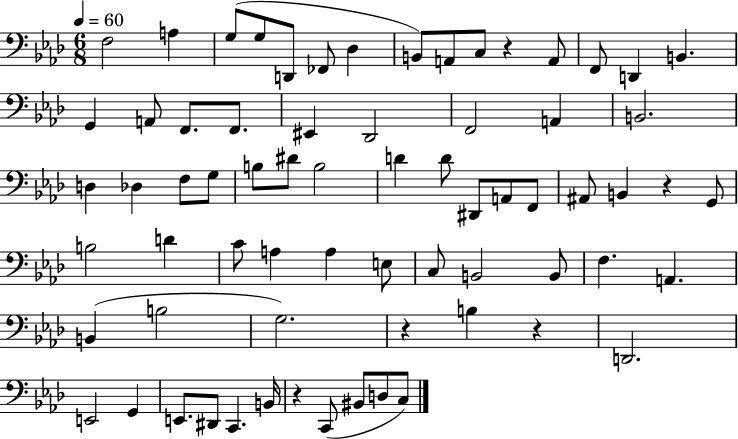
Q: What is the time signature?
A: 6/8